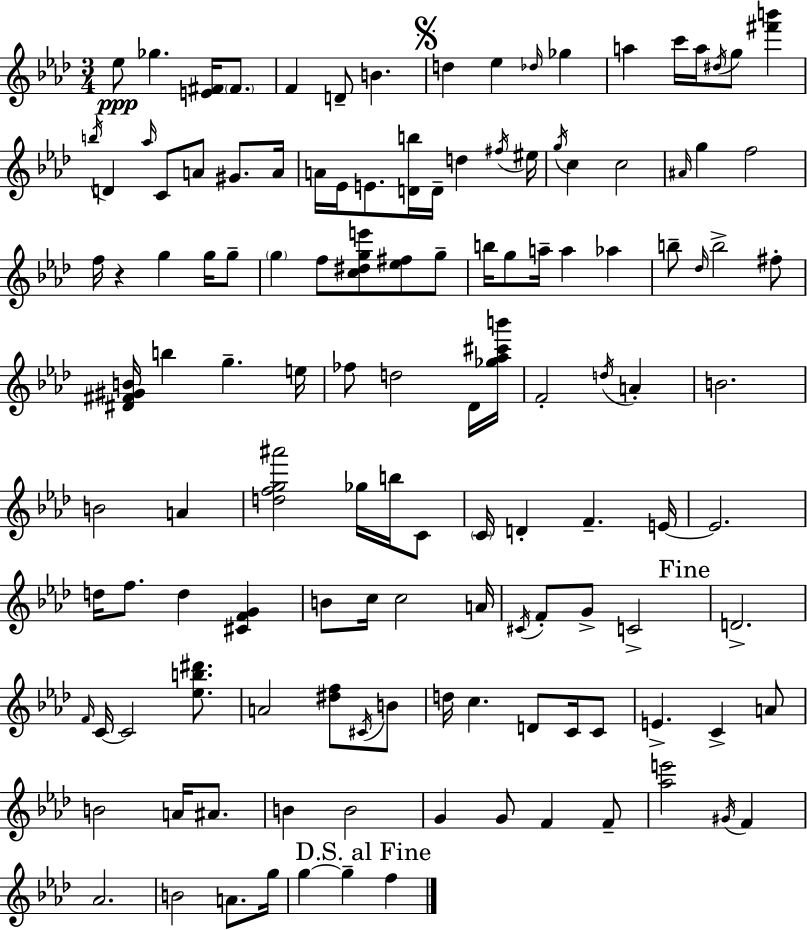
X:1
T:
M:3/4
L:1/8
K:Ab
!ppp!e _g3 [=E^F]/2 ^F3/2 | F2 !tenuto!=D =B3 !segno!| =d2 e2 {_d/2} _g2 | =a2 c'/2 =a/2 {/^d/2} g [^f'=b']2 |
{/=b/2} =D2 {a/2} C =A ^G3/2 =A/2 | =A/2 E/2 =E3/2 [=D=b]/2 !tenuto!=D/2 =d2 {/^f/2} ^e/2 | {/g/2} c2 c4 | {^A/2} g2 f4 |
f/2 z2 g2 g/2 !tenuto!g | g2 f [c^dg=e'] [_e^f] !tenuto!g | =b/2 g !tenuto!=a/2 =a2 _a2 | !tenuto!=b {d/2} !accent!=b4 .^f |
[^D^F^G=B]/2 =b2 !tenuto!=g3 =e/2 | _f =d4 _D/2 [_ga^c'=b']/2 | .F4 {/=d/2} .=A2 | =B6 |
=B4 =A2 | [=dfg^a']4 _g/2 =b/2 C | C/2 .=D2 !tenuto!F3 =E/2- | =E6 |
=d/2 f3/2 =d2 [^CFG]2 | =B c/2 c4 =A/2 | {/^C/2} .F !accent!G !accent!=C4 "^Fine"| !accent!=D6 |
{F/2} C/2- C4 [e=b^d']3/2 | =A4 [^df] {/^C/2} =B | =d/2 c3 =D C/2 C | !accent!=E3 !accent!C2 =A |
=B4 =A/2 ^A3/2 | =B2 =B4 | G2 G F2 !tenuto!F | [a=e']4 {/^G/2} F2 |
A6 | =B4 =A3/2 g/2 | g2- !tenuto!g2 f2 "^D.S. al Fine"|]